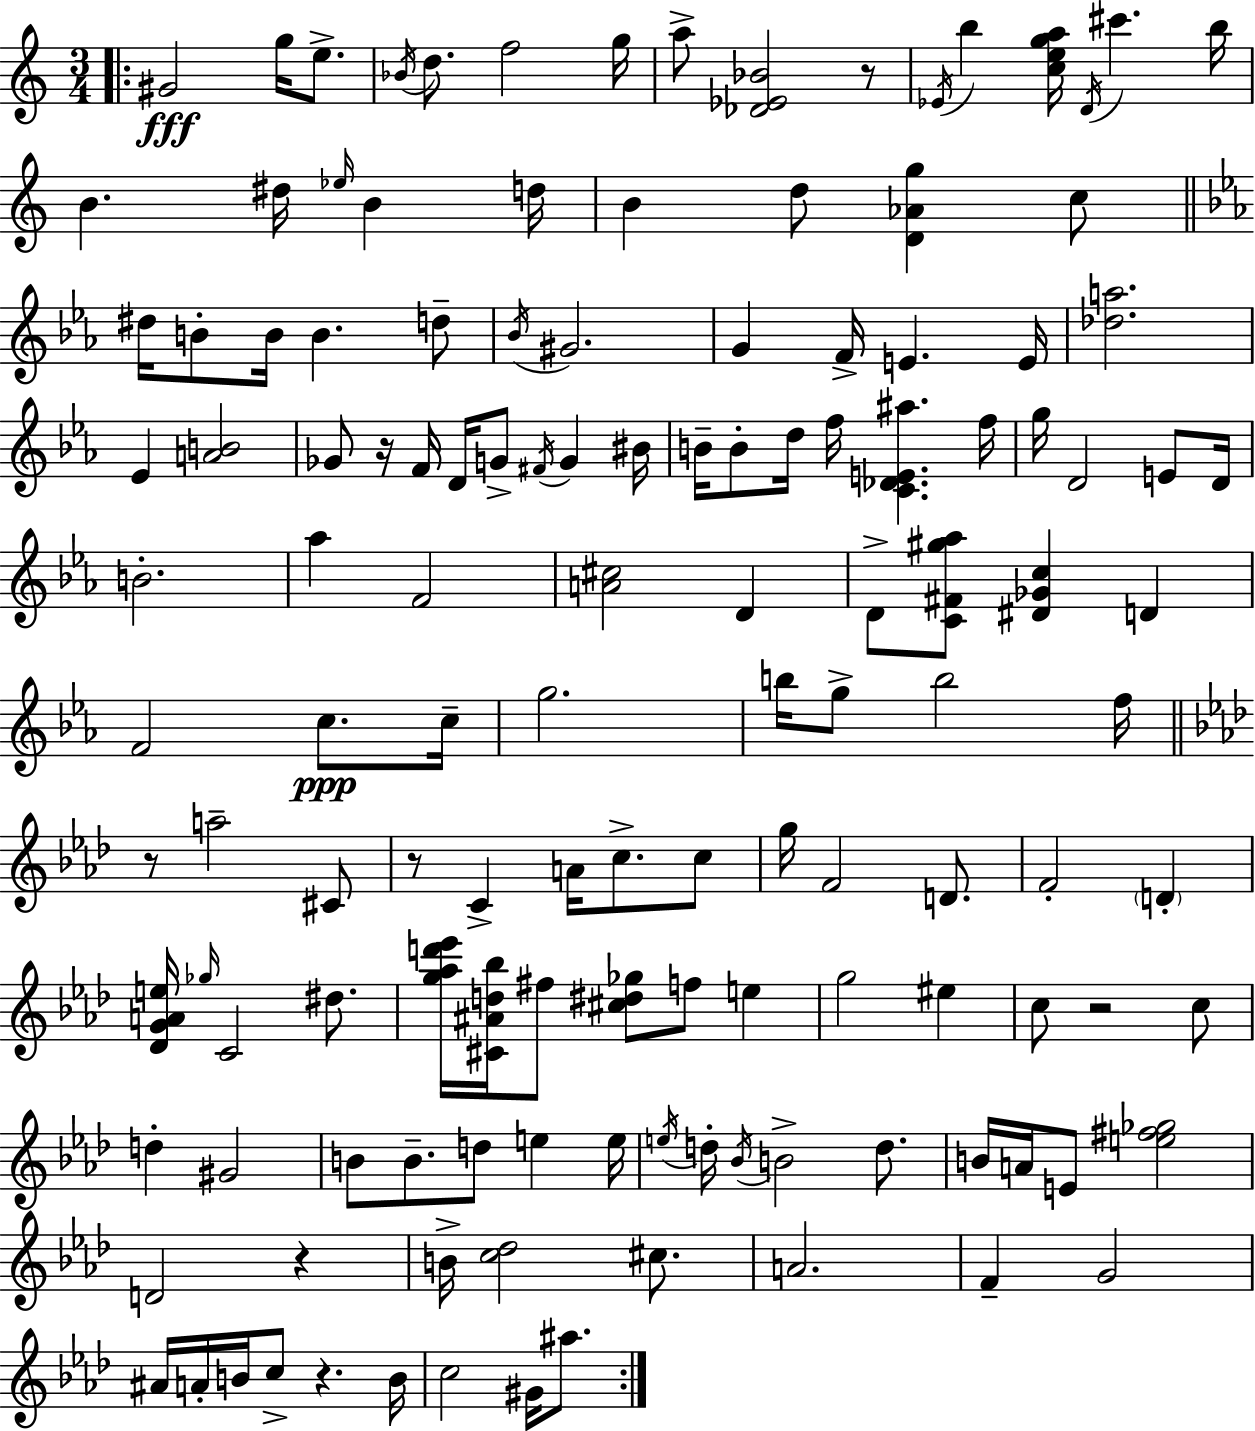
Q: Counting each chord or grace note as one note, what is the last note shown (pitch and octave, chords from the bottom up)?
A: A#5